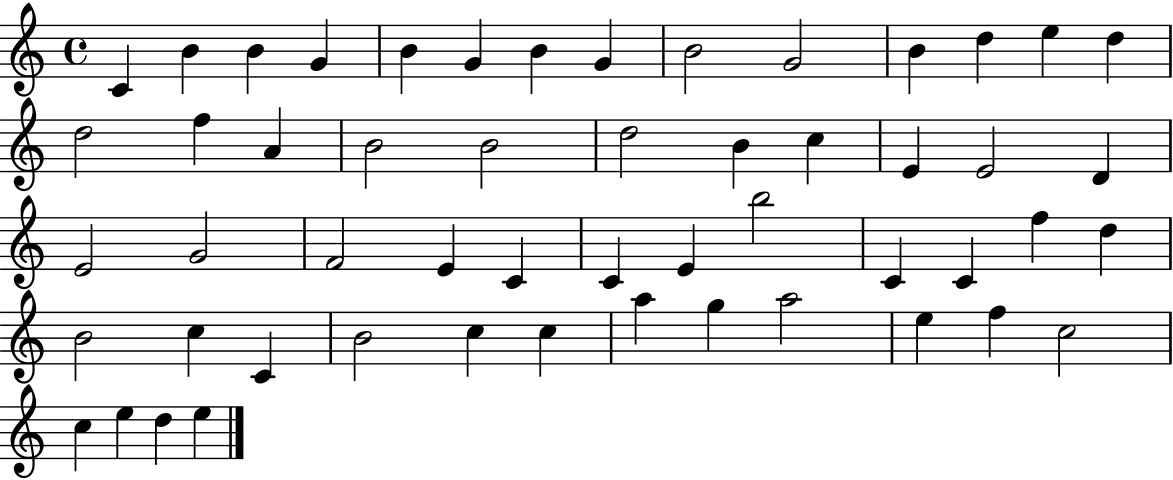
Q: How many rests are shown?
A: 0